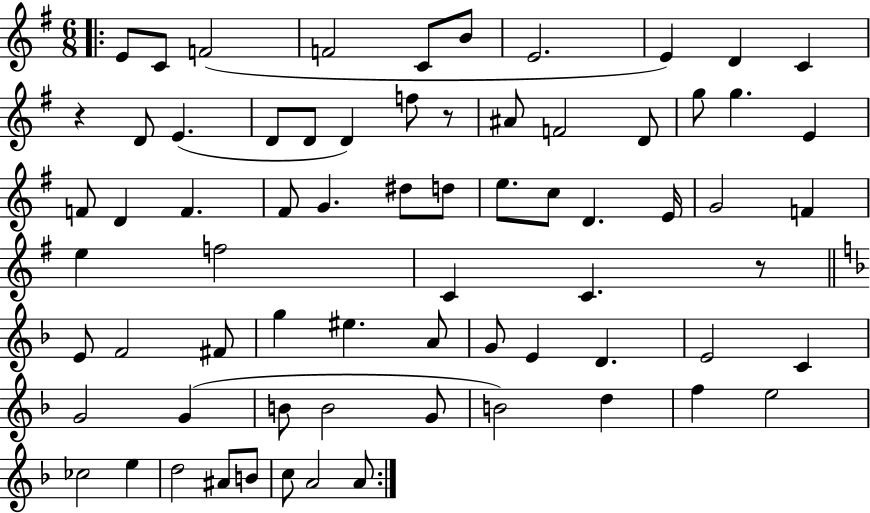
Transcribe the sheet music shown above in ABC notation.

X:1
T:
M:6/8
L:1/8
K:G
|: E C (=F4 | =F4 C B | E6 | E2) D2 C2 |
z2 D (E3 | D D D2) =f z | ^A =F4 D | g g3 E2 |
=F D2 =F3 | F G3 ^d =d | e3/2 c D3 E/2 | G4 =F2 |
e2 =f4 | C2 C3 z ||
K:Dm
E F4 ^F | g2 ^e3 A | G E2 D3 | E4 C2 |
G4 (G2 | =B =B4 G | =B4) d2 | f2 e4 |
_c4 e2 | d4 ^A =B | c A4 A :|